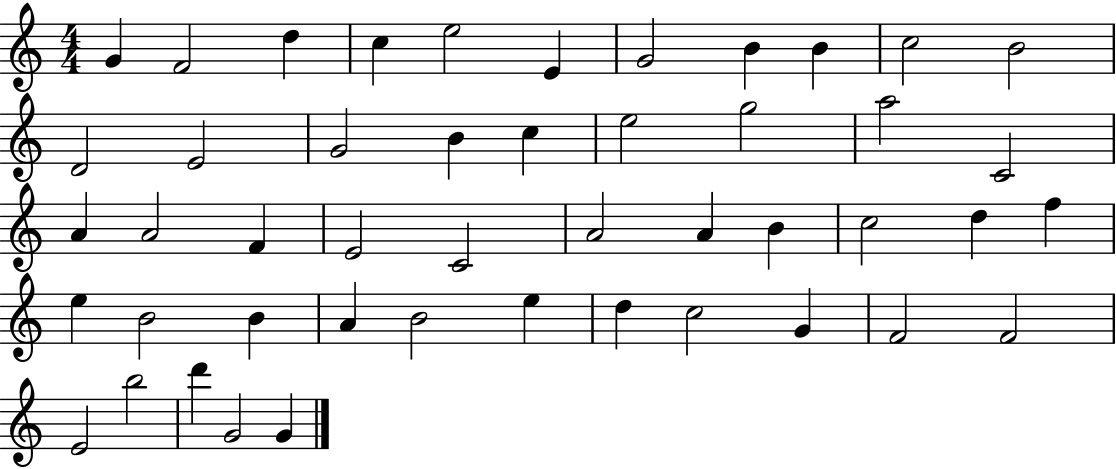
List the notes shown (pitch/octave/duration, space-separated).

G4/q F4/h D5/q C5/q E5/h E4/q G4/h B4/q B4/q C5/h B4/h D4/h E4/h G4/h B4/q C5/q E5/h G5/h A5/h C4/h A4/q A4/h F4/q E4/h C4/h A4/h A4/q B4/q C5/h D5/q F5/q E5/q B4/h B4/q A4/q B4/h E5/q D5/q C5/h G4/q F4/h F4/h E4/h B5/h D6/q G4/h G4/q